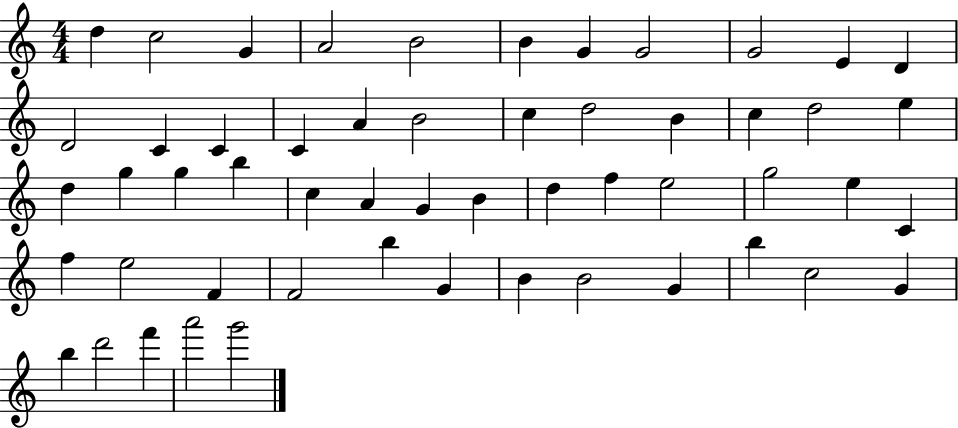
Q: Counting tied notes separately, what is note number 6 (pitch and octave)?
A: B4